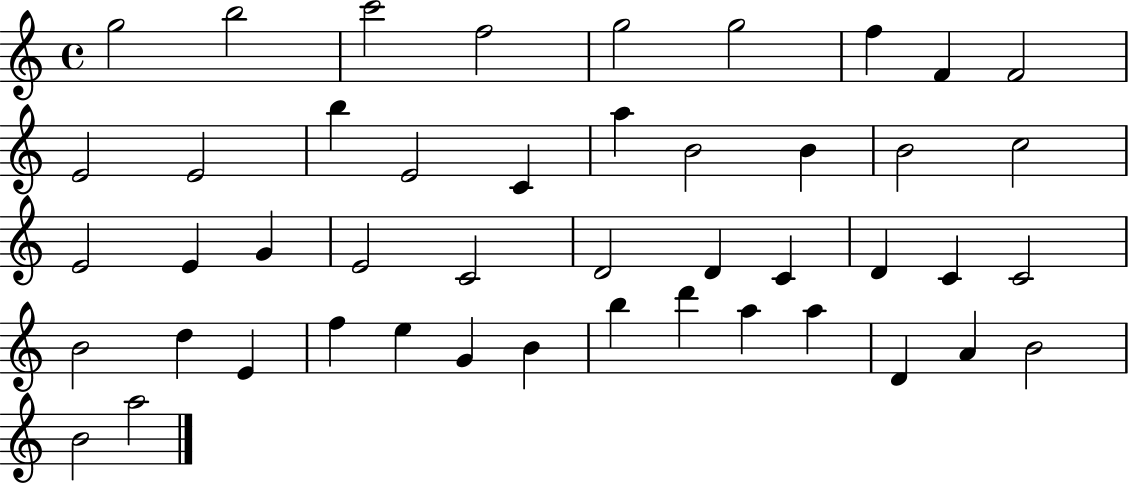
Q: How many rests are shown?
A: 0